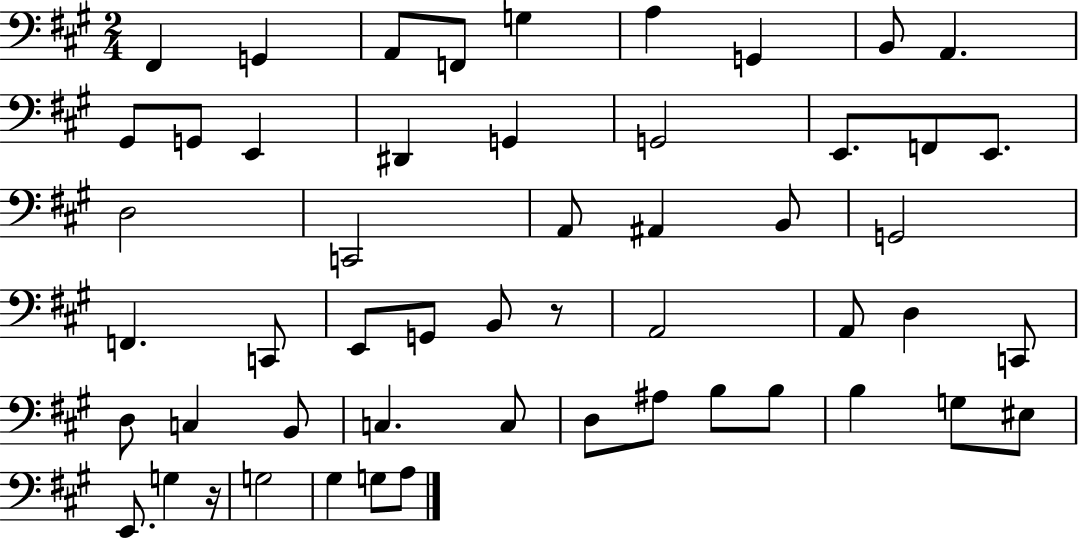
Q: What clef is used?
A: bass